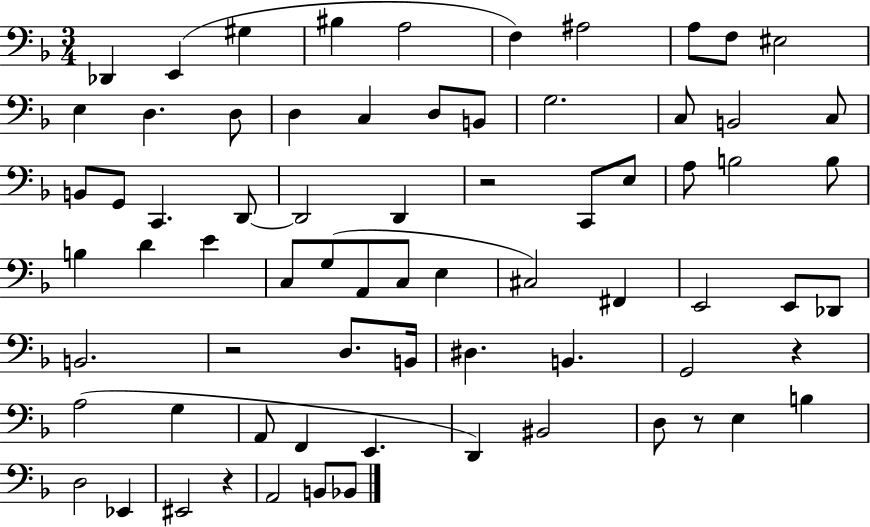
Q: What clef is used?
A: bass